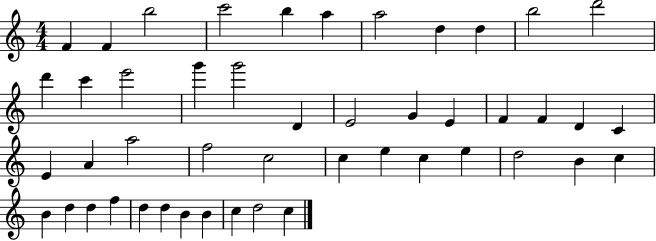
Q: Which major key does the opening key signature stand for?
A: C major